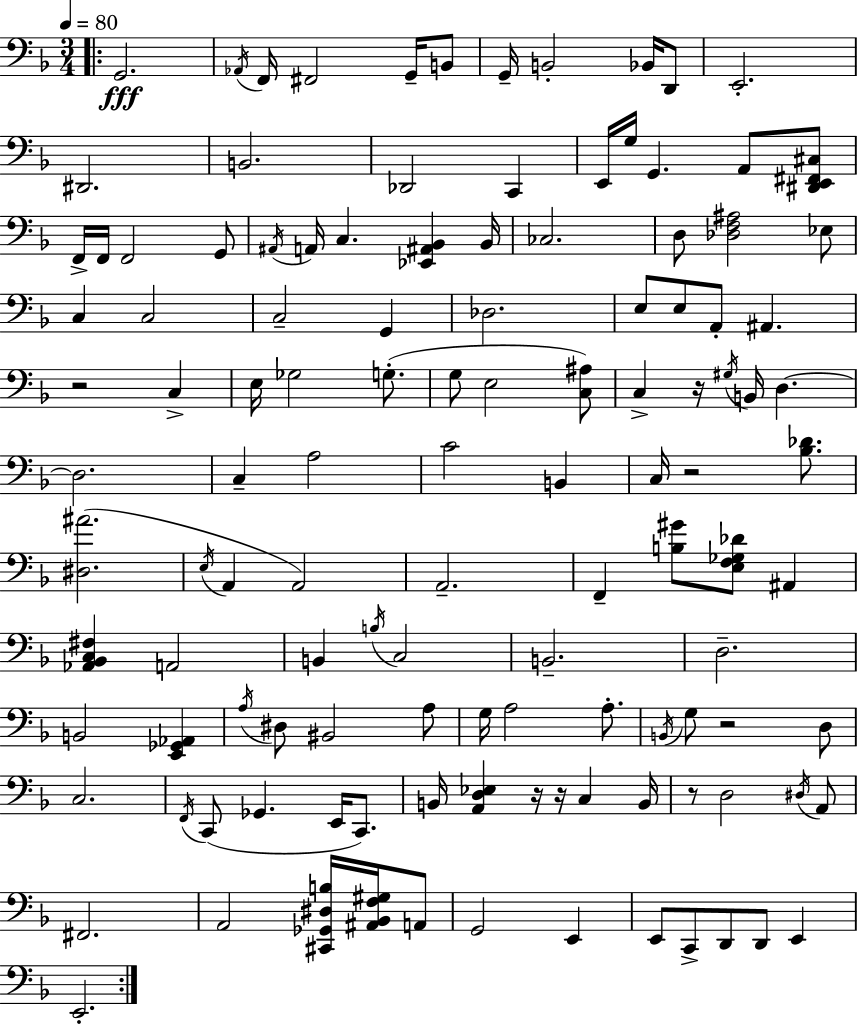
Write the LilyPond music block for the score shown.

{
  \clef bass
  \numericTimeSignature
  \time 3/4
  \key d \minor
  \tempo 4 = 80
  \repeat volta 2 { \bar ".|:" g,2.\fff | \acciaccatura { aes,16 } f,16 fis,2 g,16-- b,8 | g,16-- b,2-. bes,16 d,8 | e,2.-. | \break dis,2. | b,2. | des,2 c,4 | e,16 g16 g,4. a,8 <dis, e, fis, cis>8 | \break f,16-> f,16 f,2 g,8 | \acciaccatura { ais,16 } a,16 c4. <ees, ais, bes,>4 bes,16 | ces2. | d8 <des f ais>2 ees8 | \break c4 c2 | c2-- g,4 | des2. | e8 e8 a,8-. ais,4. | \break r2 c4-> | e16 ges2 g8.-.( | g8 e2 <c ais>8) | c4-> r16 \acciaccatura { gis16 } b,16 d4.~ | \break d2. | c4-- a2 | c'2 b,4 | c16 r2 <bes des'>8. | \break <dis ais'>2.( | \acciaccatura { e16 } a,4 a,2) | a,2.-- | f,4-- <b gis'>8 <e f ges des'>8 ais,4 | \break <aes, bes, c fis>4 a,2 | b,4 \acciaccatura { b16 } c2 | b,2.-- | d2.-- | \break b,2 <e, ges, aes,>4 | \acciaccatura { a16 } dis8 bis,2 a8 | g16 a2 a8.-. | \acciaccatura { b,16 } g8 r2 d8 | \break c2. | \acciaccatura { f,16 } c,8( ges,4. e,16 c,8.) | b,16 <a, d ees>4 r16 r16 c4 b,16 | r8 d2 \acciaccatura { dis16 } a,8 | \break fis,2. | a,2 <cis, ges, dis b>16 <ais, bes, f gis>16 a,8 | g,2 e,4 | e,8 c,8-> d,8 d,8 e,4 | \break e,2.-. | }
}